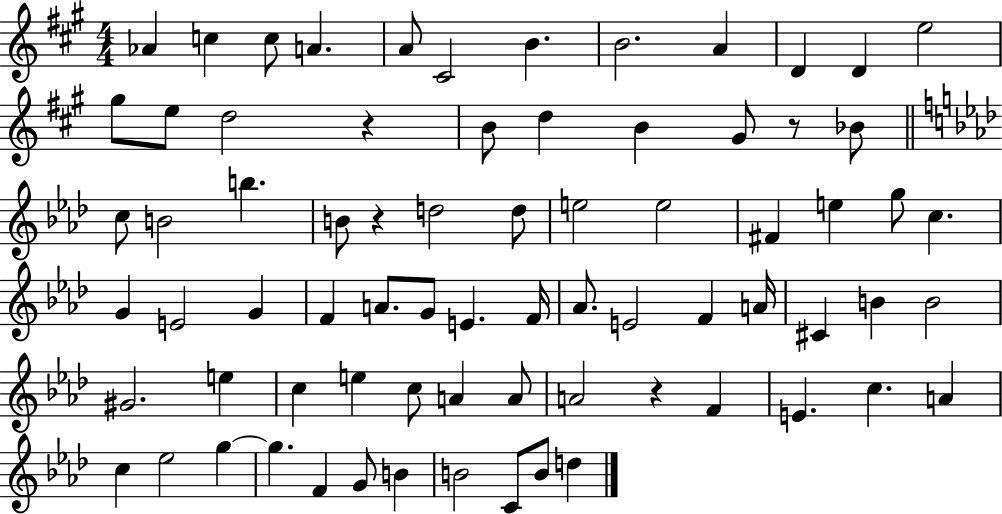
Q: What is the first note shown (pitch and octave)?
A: Ab4